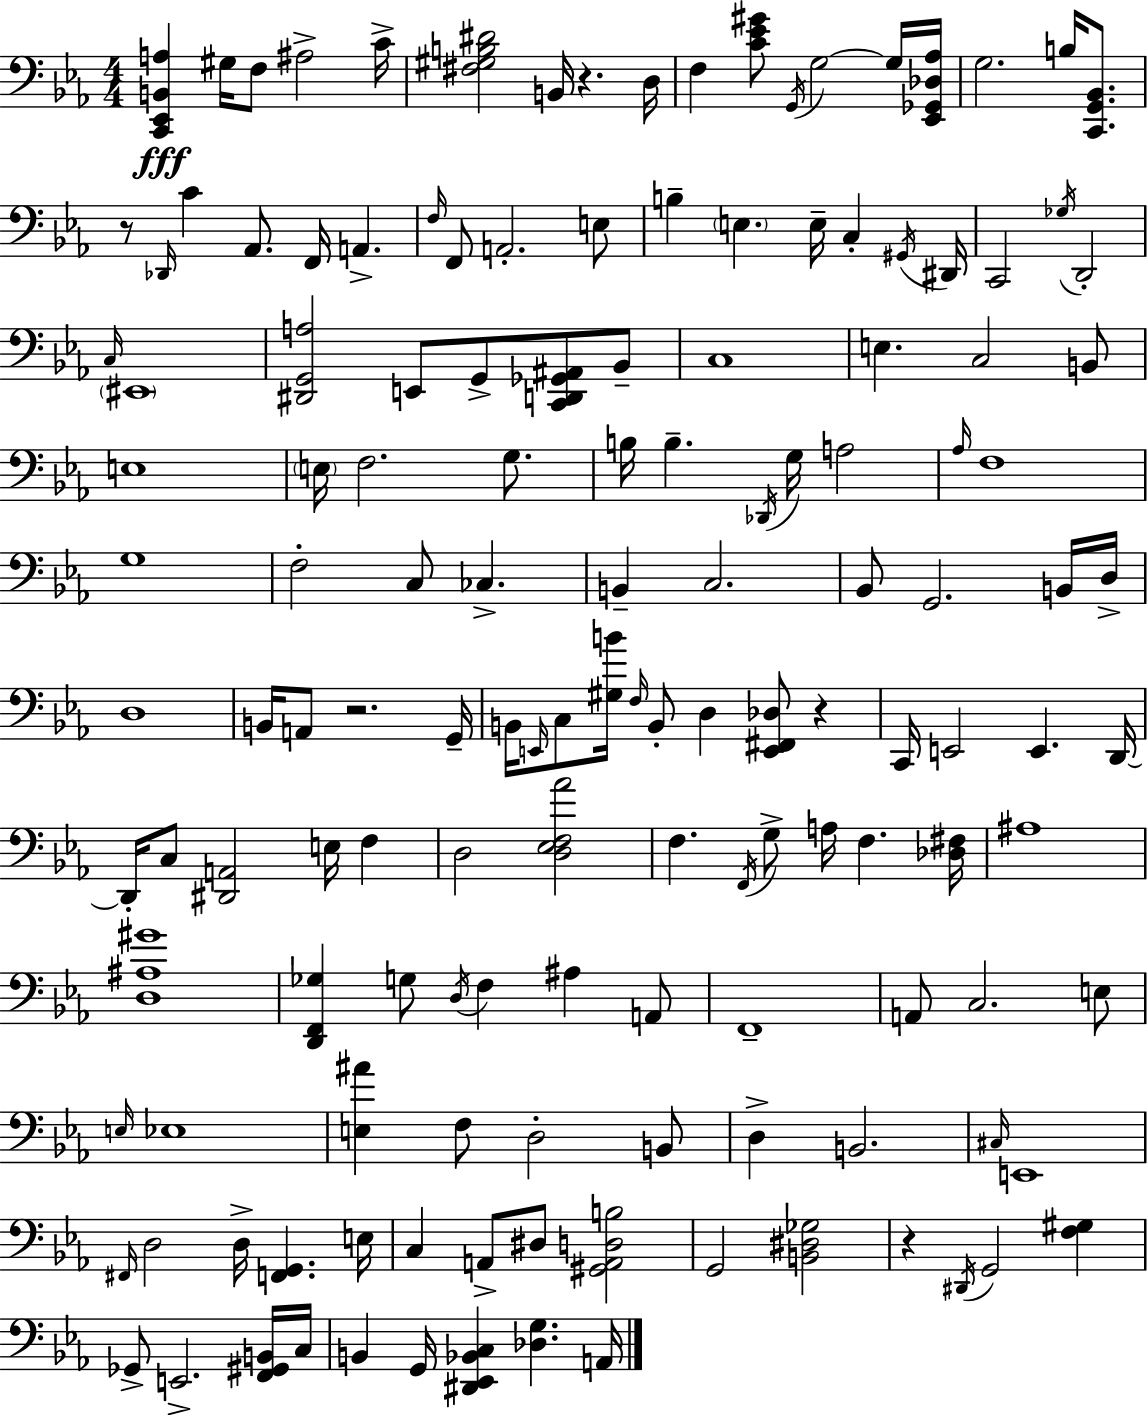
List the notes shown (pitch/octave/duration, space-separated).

[C2,Eb2,B2,A3]/q G#3/s F3/e A#3/h C4/s [F#3,G#3,B3,D#4]/h B2/s R/q. D3/s F3/q [C4,Eb4,G#4]/e {G2/s} G3/h G3/s [Eb2,Gb2,Db3,Ab3]/s G3/h. B3/s [C2,G2,Bb2]/e. R/e {Db2/s} C4/q Ab2/e. F2/s A2/q. {F3/s} F2/e A2/h. E3/e B3/q E3/q. E3/s C3/q {G#2/s} D#2/s C2/h {Gb3/s} D2/h {C3/s} E#2/w [D#2,G2,A3]/h E2/e G2/e [C2,D2,Gb2,A#2]/e Bb2/e C3/w E3/q. C3/h B2/e E3/w E3/s F3/h. G3/e. B3/s B3/q. {Db2/s} G3/s A3/h {Ab3/s} F3/w G3/w F3/h C3/e Cb3/q. B2/q C3/h. Bb2/e G2/h. B2/s D3/s D3/w B2/s A2/e R/h. G2/s B2/s {E2/s} C3/e [G#3,B4]/s {F3/s} B2/e D3/q [E2,F#2,Db3]/e R/q C2/s E2/h E2/q. D2/s D2/s C3/e [D#2,A2]/h E3/s F3/q D3/h [D3,Eb3,F3,Ab4]/h F3/q. {F2/s} G3/e A3/s F3/q. [Db3,F#3]/s A#3/w [D3,A#3,G#4]/w [D2,F2,Gb3]/q G3/e {D3/s} F3/q A#3/q A2/e F2/w A2/e C3/h. E3/e {E3/s} Eb3/w [E3,A#4]/q F3/e D3/h B2/e D3/q B2/h. {C#3/s} E2/w {F#2/s} D3/h D3/s [F2,G2]/q. E3/s C3/q A2/e D#3/e [G#2,A2,D3,B3]/h G2/h [B2,D#3,Gb3]/h R/q {D#2/s} G2/h [F3,G#3]/q Gb2/e E2/h. [F2,G#2,B2]/s C3/s B2/q G2/s [D#2,Eb2,Bb2,C3]/q [Db3,G3]/q. A2/s